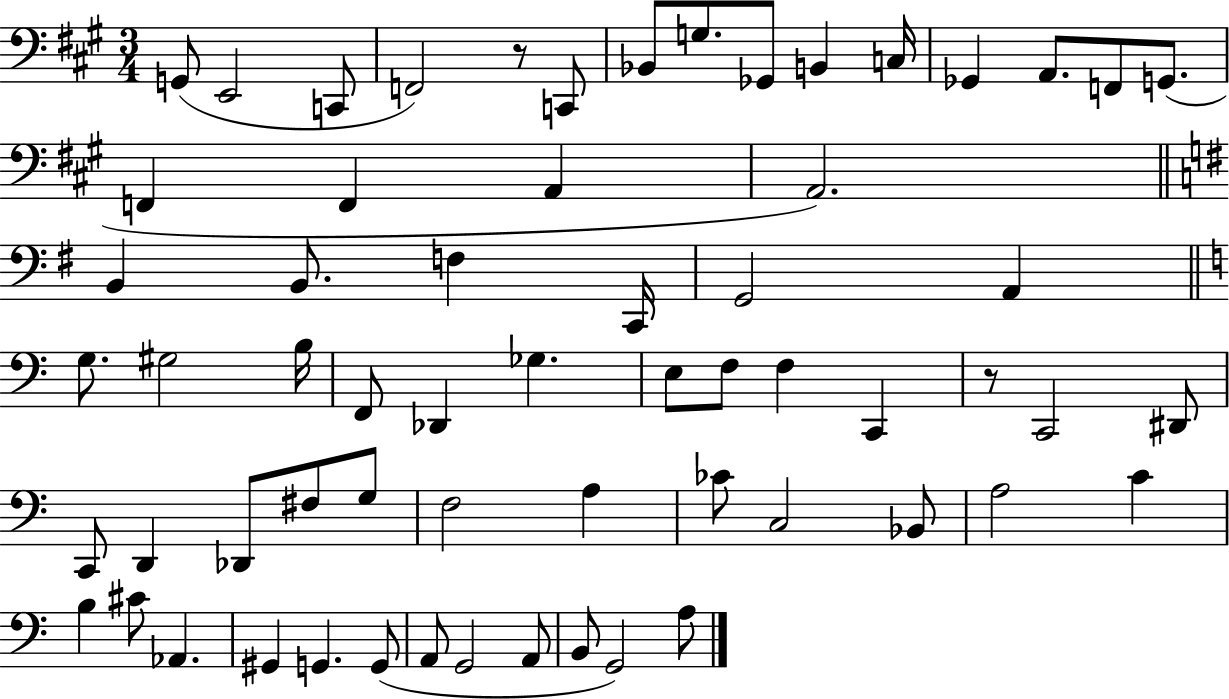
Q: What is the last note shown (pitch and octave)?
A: A3